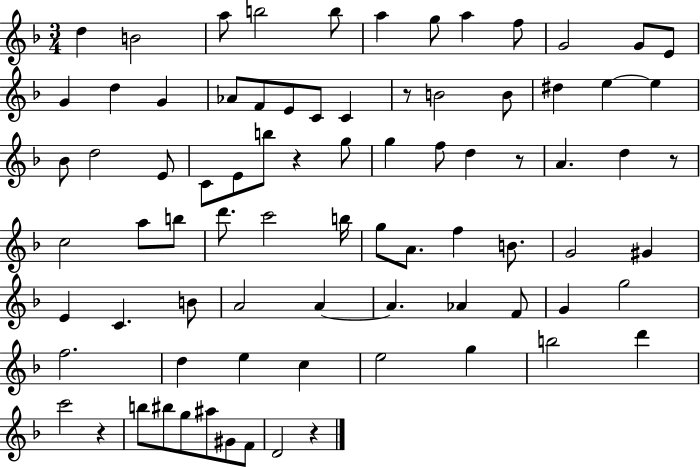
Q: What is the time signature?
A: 3/4